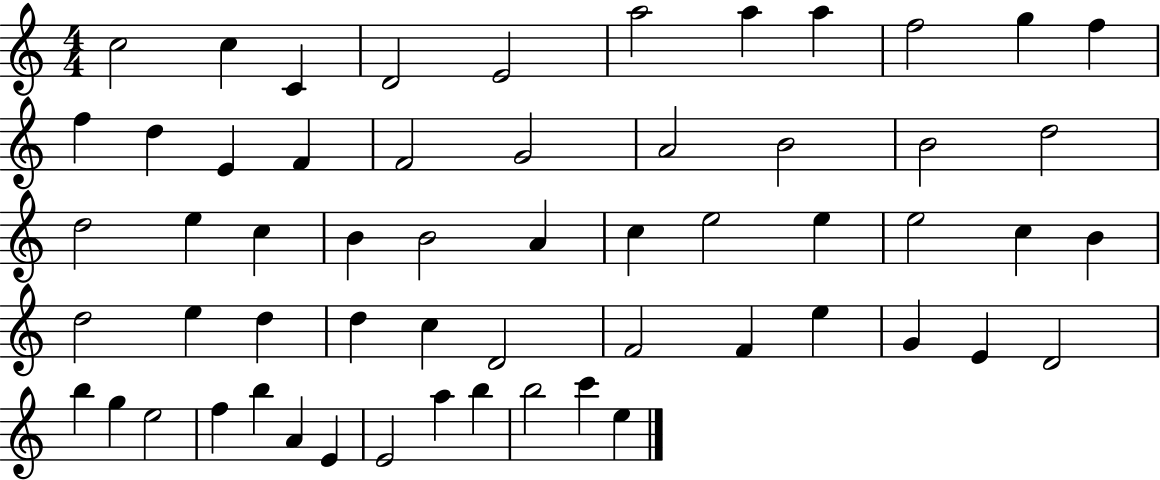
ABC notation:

X:1
T:
M:4/4
L:1/8
K:C
c4 c2 C2 | D4 E4 | a4 a2 a2 | f4 g2 f2 |
f2 d2 E2 F2 | F4 G4 | A4 B4 | B4 d4 |
d4 e2 c2 | B2 B4 A2 | c2 e4 e2 | e4 c2 B2 |
d4 e2 d2 | d2 c2 D4 | F4 F2 e2 | G2 E2 D4 |
b2 g2 e4 | f2 b2 A2 E2 | E4 a2 b2 | b4 c'2 e2 |]